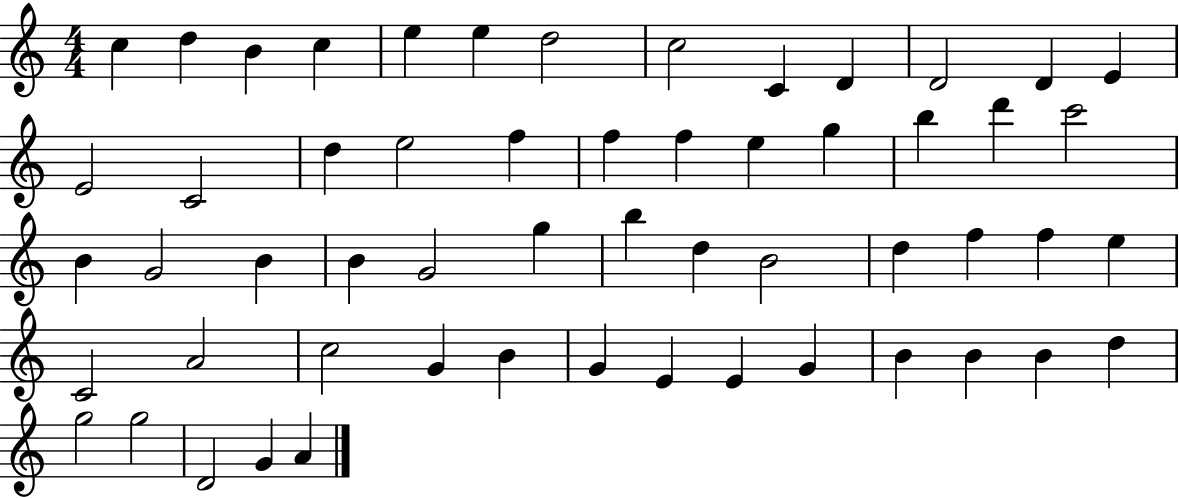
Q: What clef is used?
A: treble